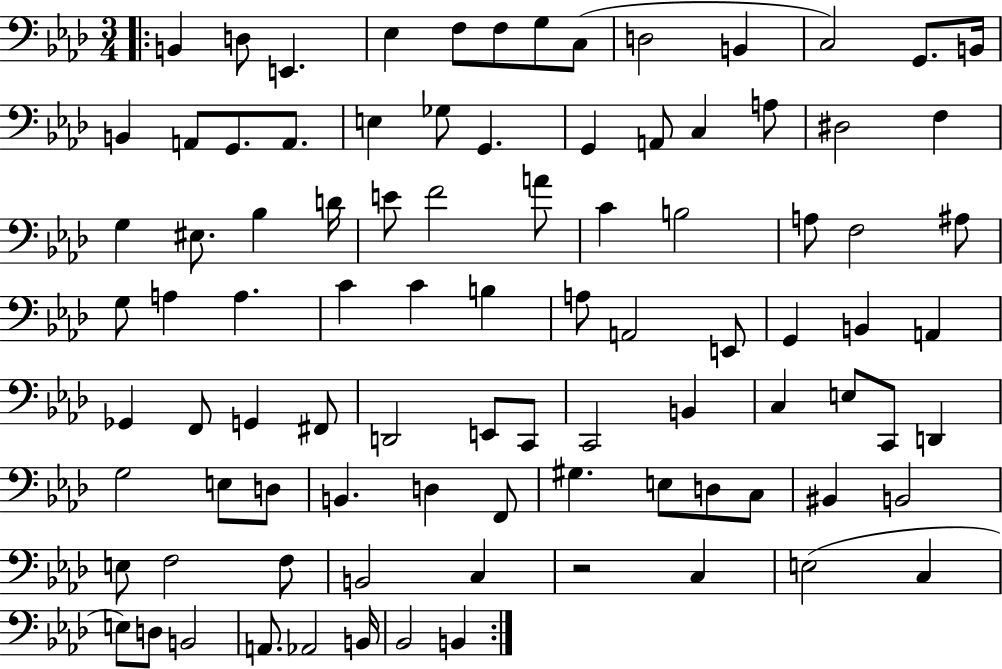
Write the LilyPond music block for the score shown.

{
  \clef bass
  \numericTimeSignature
  \time 3/4
  \key aes \major
  \repeat volta 2 { \bar ".|:" b,4 d8 e,4. | ees4 f8 f8 g8 c8( | d2 b,4 | c2) g,8. b,16 | \break b,4 a,8 g,8. a,8. | e4 ges8 g,4. | g,4 a,8 c4 a8 | dis2 f4 | \break g4 eis8. bes4 d'16 | e'8 f'2 a'8 | c'4 b2 | a8 f2 ais8 | \break g8 a4 a4. | c'4 c'4 b4 | a8 a,2 e,8 | g,4 b,4 a,4 | \break ges,4 f,8 g,4 fis,8 | d,2 e,8 c,8 | c,2 b,4 | c4 e8 c,8 d,4 | \break g2 e8 d8 | b,4. d4 f,8 | gis4. e8 d8 c8 | bis,4 b,2 | \break e8 f2 f8 | b,2 c4 | r2 c4 | e2( c4 | \break e8) d8 b,2 | a,8. aes,2 b,16 | bes,2 b,4 | }
}